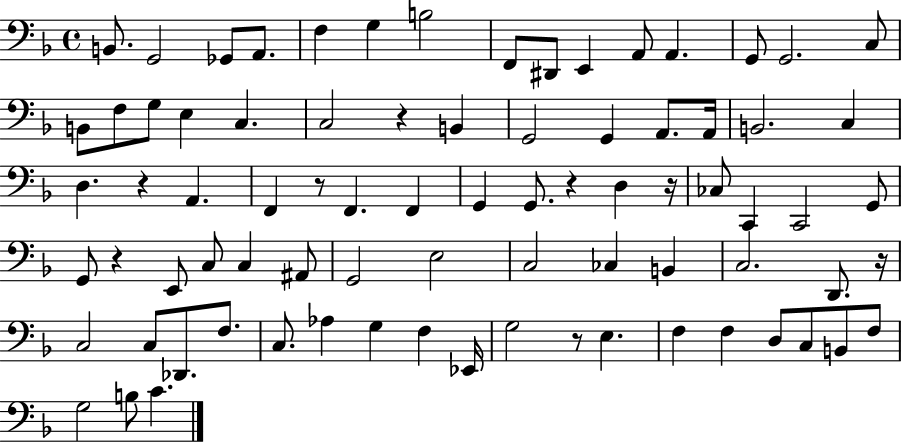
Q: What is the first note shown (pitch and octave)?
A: B2